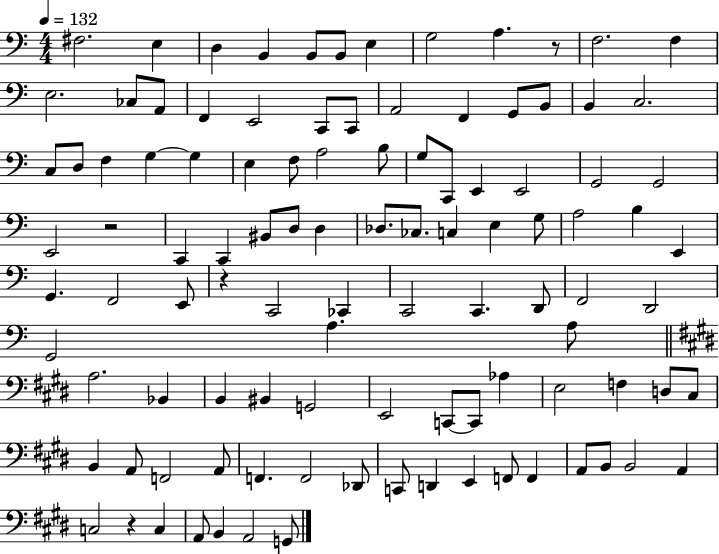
X:1
T:
M:4/4
L:1/8
Q:1/4=132
K:C clef=bass
^F,6 E,2 | D,2 B,,2 B,, B,, E,2 | G,4 A,3 z | F,6 F,2 |
E,6 _C, A,, | F,,2 E,,4 C,, C,, | A,,4 F,,2 G,, B,, | B,,2 C,6 |
C, D, F,2 G,2- G,2 | E,2 F, A,4 B, | G, C,, E,,2 E,,4 | G,,4 G,,4 |
E,,4 z4 | C,,2 C,,2 ^B,, D, D,2 | _D,3/2 _C,3/2 =C,2 E,2 G, | A,4 B,2 E,,2 |
G,,3 F,,4 E,, | z2 C,,4 _C,,2 | C,,4 C,,3 D,, | F,,4 D,,4 |
G,,4 A,3 A, ||
K:E clef=bass
A,6 _B,,2 | B,,2 ^B,,2 =G,,4 | E,,4 =C,,- =C,, _A,2 | E,4 =F,2 =D, C, |
B,,2 A,, =F,,4 A,, | =F,,3 =F,,4 _D,, | =C,, =D,,2 E,,2 =F,, =F,,2 | A,, B,, B,,4 A,,2 |
=C,4 z2 =C,2 | A,, B,,2 A,,4 =G,, |]